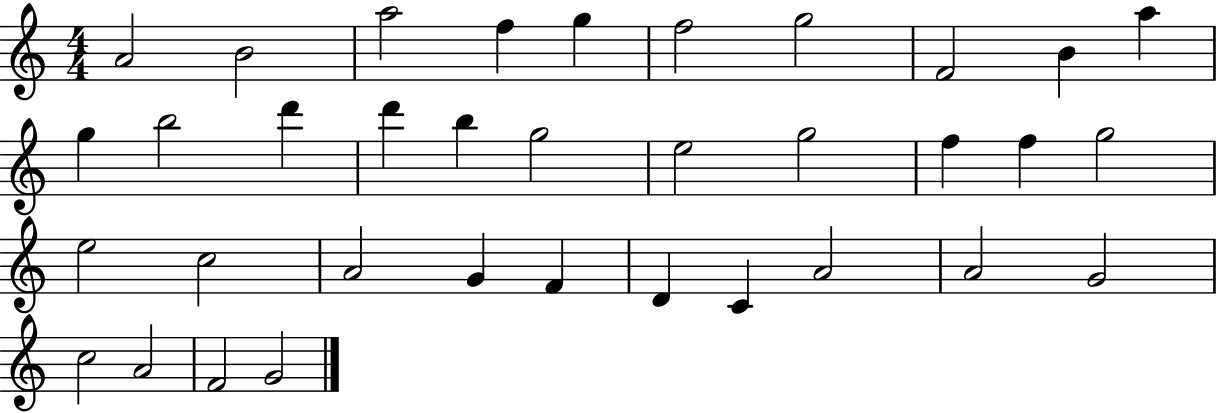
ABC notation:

X:1
T:
M:4/4
L:1/8
K:C
A4 B4 | a4 f2 g2 | f4 g4 | F4 B2 a2 |
g2 b4 d'2 | d'2 b2 g4 | e4 g4 | f2 f2 g4 |
e4 c4 | A4 G2 F2 | D2 C2 A4 | A4 G4 |
c4 A4 | F4 G4 |]